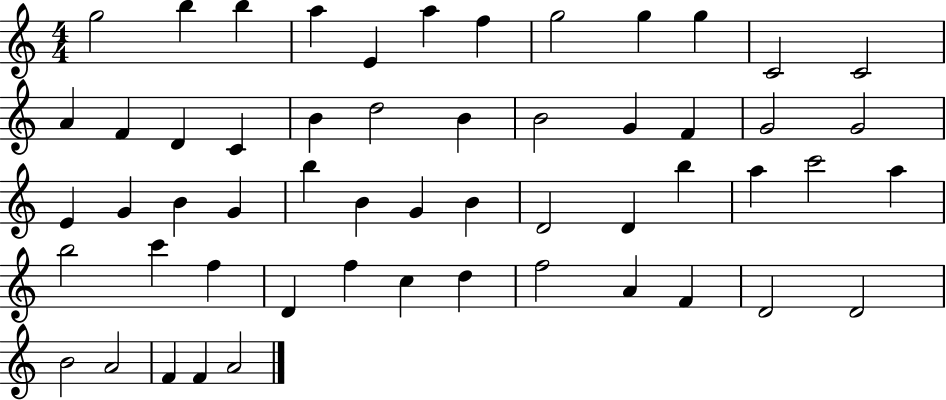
G5/h B5/q B5/q A5/q E4/q A5/q F5/q G5/h G5/q G5/q C4/h C4/h A4/q F4/q D4/q C4/q B4/q D5/h B4/q B4/h G4/q F4/q G4/h G4/h E4/q G4/q B4/q G4/q B5/q B4/q G4/q B4/q D4/h D4/q B5/q A5/q C6/h A5/q B5/h C6/q F5/q D4/q F5/q C5/q D5/q F5/h A4/q F4/q D4/h D4/h B4/h A4/h F4/q F4/q A4/h